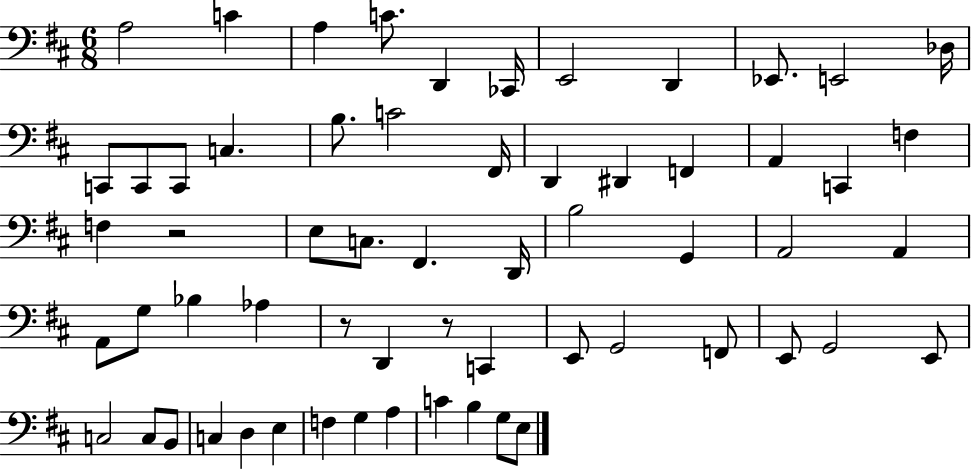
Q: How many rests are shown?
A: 3